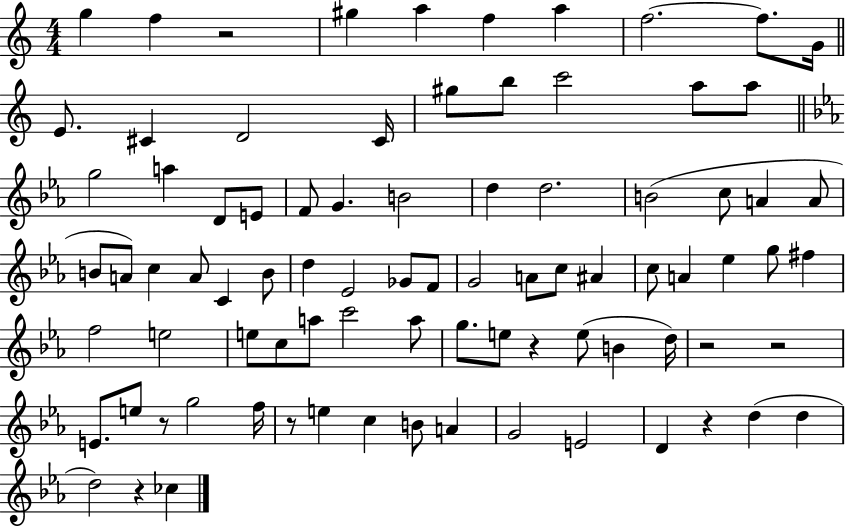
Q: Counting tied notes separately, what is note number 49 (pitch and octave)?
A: G5